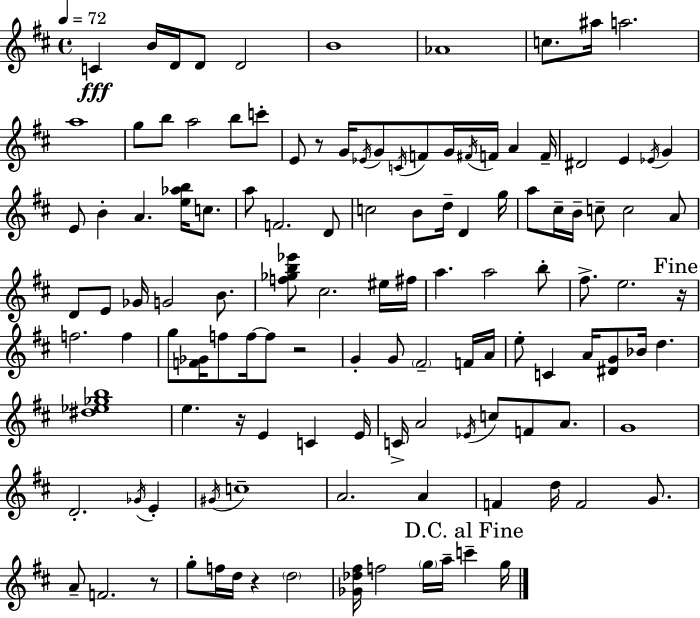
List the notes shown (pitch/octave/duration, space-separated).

C4/q B4/s D4/s D4/e D4/h B4/w Ab4/w C5/e. A#5/s A5/h. A5/w G5/e B5/e A5/h B5/e C6/e E4/e R/e G4/s {Eb4/s} G4/e {C4/s} F4/e G4/s {F#4/s} F4/s A4/q F4/s D#4/h E4/q {Eb4/s} G4/q E4/e B4/q A4/q. [E5,Ab5,B5]/s C5/e. A5/e F4/h. D4/e C5/h B4/e D5/s D4/q G5/s A5/e C#5/s B4/s C5/e C5/h A4/e D4/e E4/e Gb4/s G4/h B4/e. [F5,Gb5,B5,Eb6]/e C#5/h. E#5/s F#5/s A5/q. A5/h B5/e F#5/e. E5/h. R/s F5/h. F5/q G5/e [F4,Gb4]/s F5/e F5/s F5/e R/h G4/q G4/e F#4/h F4/s A4/s E5/e C4/q A4/s [D#4,G4]/e Bb4/s D5/q. [D#5,Eb5,Gb5,B5]/w E5/q. R/s E4/q C4/q E4/s C4/s A4/h {Eb4/s} C5/e F4/e A4/e. G4/w D4/h. {Gb4/s} E4/q {G#4/s} C5/w A4/h. A4/q F4/q D5/s F4/h G4/e. A4/e F4/h. R/e G5/e F5/s D5/s R/q D5/h [Gb4,Db5,F#5]/s F5/h G5/s A5/s C6/q G5/s